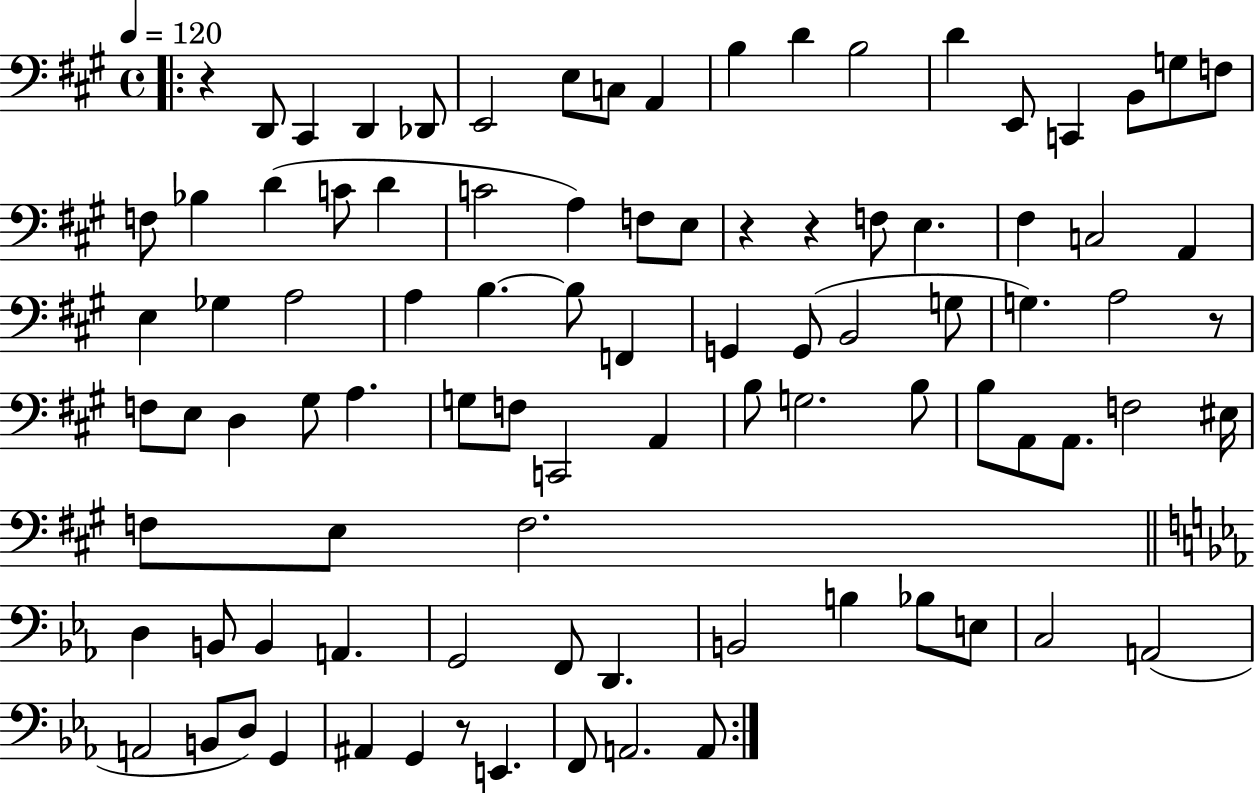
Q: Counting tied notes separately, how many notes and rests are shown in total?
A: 92